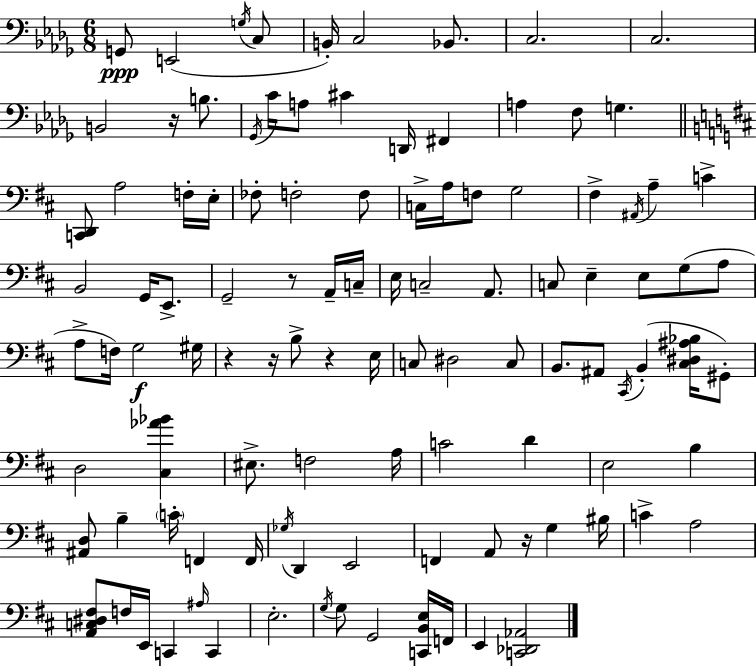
X:1
T:
M:6/8
L:1/8
K:Bbm clef=bass
!ppp!=G,, (=E,,4 {/=G,/2} C, | .=B,,/2) C,4 _B,,3/2 | C,6 | C,6 |
=B,,4 z/2 =B,3/2 | {/G,,/2} C/2 =A, ^C2 =D,,/2 ^F,,2 | =A,2 F, =G,3 ||
K:D clef=bass
[=C,,D,,] A,4 .=F,/2 .E,/2 | ._F, .=F,4 =F, | !accent!=C,/2 A,/2 =F, G,4 | !accent!F,2 {/^A,,/2} !tenuto!=A,2 !accent!=C2 |
B,,4 G,,/2 !accent!E,,3/2 | !tenuto!G,,4 z !tenuto!A,,/2 !tenuto!=C,/2 | E,/2 !tenuto!=C,4 A,,3/2 | =C, !tenuto!E,2 E, (G, A, |
!accent!A, =F,/2) !f!G,4 ^G,/2 | z2 z/2 !accent!B, z2 E,/2 | =C, ^D,4 =C, | B,,3/2 ^A,, {/C,,/2} (.B,,2 [C,^D,^A,_B,]/2 .^G,,) |
D,4 [C,_A_B]2 | !accent!^E,3/2 =F,4 A,/2 | =C4 D2 | E,4 B,2 |
[^A,,D,] !tenuto!B,2 .=C/2 =F,,2 =F,,/2 | {/_G,/2} D,,2 E,,4 | =F,,2 A,, z/2 G,2 ^B,/2 | !accent!=C2 A,4 |
[A,,=C,^D,F,] =F,/2 E,,/2 =C,,2 {^A,/2} =C,,2 | .E,6 | {/G,/2} G, G,,4 [=C,,B,,E,]/2 =F,,/2 | E,,2 [=C,,_D,,_A,,]4 |]